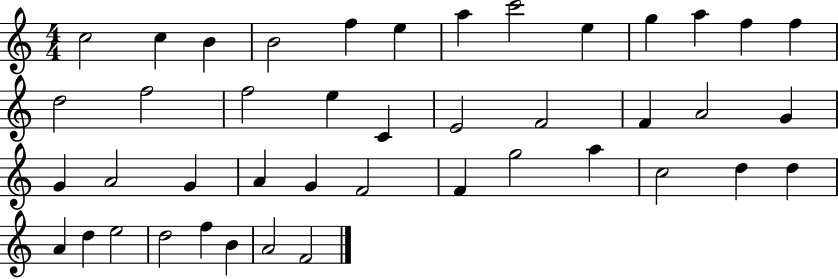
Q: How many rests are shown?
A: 0